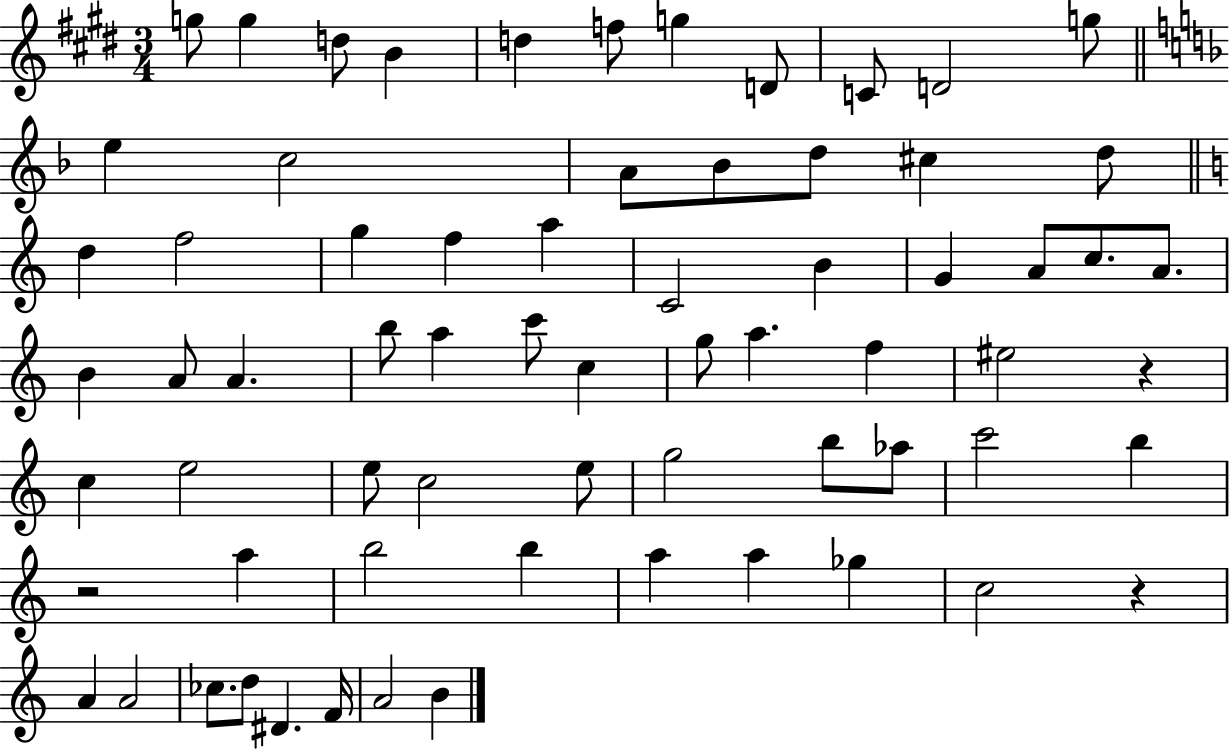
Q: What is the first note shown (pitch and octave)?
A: G5